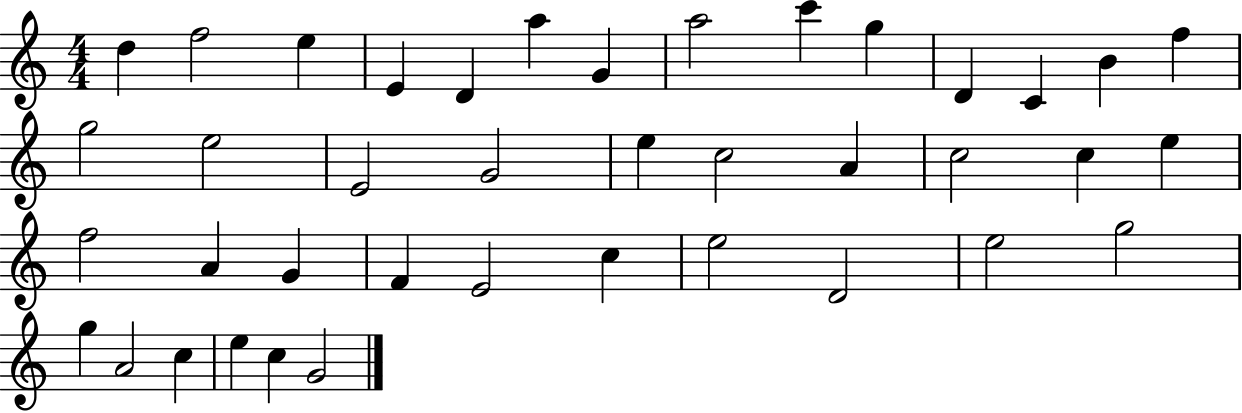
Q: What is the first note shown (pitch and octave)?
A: D5